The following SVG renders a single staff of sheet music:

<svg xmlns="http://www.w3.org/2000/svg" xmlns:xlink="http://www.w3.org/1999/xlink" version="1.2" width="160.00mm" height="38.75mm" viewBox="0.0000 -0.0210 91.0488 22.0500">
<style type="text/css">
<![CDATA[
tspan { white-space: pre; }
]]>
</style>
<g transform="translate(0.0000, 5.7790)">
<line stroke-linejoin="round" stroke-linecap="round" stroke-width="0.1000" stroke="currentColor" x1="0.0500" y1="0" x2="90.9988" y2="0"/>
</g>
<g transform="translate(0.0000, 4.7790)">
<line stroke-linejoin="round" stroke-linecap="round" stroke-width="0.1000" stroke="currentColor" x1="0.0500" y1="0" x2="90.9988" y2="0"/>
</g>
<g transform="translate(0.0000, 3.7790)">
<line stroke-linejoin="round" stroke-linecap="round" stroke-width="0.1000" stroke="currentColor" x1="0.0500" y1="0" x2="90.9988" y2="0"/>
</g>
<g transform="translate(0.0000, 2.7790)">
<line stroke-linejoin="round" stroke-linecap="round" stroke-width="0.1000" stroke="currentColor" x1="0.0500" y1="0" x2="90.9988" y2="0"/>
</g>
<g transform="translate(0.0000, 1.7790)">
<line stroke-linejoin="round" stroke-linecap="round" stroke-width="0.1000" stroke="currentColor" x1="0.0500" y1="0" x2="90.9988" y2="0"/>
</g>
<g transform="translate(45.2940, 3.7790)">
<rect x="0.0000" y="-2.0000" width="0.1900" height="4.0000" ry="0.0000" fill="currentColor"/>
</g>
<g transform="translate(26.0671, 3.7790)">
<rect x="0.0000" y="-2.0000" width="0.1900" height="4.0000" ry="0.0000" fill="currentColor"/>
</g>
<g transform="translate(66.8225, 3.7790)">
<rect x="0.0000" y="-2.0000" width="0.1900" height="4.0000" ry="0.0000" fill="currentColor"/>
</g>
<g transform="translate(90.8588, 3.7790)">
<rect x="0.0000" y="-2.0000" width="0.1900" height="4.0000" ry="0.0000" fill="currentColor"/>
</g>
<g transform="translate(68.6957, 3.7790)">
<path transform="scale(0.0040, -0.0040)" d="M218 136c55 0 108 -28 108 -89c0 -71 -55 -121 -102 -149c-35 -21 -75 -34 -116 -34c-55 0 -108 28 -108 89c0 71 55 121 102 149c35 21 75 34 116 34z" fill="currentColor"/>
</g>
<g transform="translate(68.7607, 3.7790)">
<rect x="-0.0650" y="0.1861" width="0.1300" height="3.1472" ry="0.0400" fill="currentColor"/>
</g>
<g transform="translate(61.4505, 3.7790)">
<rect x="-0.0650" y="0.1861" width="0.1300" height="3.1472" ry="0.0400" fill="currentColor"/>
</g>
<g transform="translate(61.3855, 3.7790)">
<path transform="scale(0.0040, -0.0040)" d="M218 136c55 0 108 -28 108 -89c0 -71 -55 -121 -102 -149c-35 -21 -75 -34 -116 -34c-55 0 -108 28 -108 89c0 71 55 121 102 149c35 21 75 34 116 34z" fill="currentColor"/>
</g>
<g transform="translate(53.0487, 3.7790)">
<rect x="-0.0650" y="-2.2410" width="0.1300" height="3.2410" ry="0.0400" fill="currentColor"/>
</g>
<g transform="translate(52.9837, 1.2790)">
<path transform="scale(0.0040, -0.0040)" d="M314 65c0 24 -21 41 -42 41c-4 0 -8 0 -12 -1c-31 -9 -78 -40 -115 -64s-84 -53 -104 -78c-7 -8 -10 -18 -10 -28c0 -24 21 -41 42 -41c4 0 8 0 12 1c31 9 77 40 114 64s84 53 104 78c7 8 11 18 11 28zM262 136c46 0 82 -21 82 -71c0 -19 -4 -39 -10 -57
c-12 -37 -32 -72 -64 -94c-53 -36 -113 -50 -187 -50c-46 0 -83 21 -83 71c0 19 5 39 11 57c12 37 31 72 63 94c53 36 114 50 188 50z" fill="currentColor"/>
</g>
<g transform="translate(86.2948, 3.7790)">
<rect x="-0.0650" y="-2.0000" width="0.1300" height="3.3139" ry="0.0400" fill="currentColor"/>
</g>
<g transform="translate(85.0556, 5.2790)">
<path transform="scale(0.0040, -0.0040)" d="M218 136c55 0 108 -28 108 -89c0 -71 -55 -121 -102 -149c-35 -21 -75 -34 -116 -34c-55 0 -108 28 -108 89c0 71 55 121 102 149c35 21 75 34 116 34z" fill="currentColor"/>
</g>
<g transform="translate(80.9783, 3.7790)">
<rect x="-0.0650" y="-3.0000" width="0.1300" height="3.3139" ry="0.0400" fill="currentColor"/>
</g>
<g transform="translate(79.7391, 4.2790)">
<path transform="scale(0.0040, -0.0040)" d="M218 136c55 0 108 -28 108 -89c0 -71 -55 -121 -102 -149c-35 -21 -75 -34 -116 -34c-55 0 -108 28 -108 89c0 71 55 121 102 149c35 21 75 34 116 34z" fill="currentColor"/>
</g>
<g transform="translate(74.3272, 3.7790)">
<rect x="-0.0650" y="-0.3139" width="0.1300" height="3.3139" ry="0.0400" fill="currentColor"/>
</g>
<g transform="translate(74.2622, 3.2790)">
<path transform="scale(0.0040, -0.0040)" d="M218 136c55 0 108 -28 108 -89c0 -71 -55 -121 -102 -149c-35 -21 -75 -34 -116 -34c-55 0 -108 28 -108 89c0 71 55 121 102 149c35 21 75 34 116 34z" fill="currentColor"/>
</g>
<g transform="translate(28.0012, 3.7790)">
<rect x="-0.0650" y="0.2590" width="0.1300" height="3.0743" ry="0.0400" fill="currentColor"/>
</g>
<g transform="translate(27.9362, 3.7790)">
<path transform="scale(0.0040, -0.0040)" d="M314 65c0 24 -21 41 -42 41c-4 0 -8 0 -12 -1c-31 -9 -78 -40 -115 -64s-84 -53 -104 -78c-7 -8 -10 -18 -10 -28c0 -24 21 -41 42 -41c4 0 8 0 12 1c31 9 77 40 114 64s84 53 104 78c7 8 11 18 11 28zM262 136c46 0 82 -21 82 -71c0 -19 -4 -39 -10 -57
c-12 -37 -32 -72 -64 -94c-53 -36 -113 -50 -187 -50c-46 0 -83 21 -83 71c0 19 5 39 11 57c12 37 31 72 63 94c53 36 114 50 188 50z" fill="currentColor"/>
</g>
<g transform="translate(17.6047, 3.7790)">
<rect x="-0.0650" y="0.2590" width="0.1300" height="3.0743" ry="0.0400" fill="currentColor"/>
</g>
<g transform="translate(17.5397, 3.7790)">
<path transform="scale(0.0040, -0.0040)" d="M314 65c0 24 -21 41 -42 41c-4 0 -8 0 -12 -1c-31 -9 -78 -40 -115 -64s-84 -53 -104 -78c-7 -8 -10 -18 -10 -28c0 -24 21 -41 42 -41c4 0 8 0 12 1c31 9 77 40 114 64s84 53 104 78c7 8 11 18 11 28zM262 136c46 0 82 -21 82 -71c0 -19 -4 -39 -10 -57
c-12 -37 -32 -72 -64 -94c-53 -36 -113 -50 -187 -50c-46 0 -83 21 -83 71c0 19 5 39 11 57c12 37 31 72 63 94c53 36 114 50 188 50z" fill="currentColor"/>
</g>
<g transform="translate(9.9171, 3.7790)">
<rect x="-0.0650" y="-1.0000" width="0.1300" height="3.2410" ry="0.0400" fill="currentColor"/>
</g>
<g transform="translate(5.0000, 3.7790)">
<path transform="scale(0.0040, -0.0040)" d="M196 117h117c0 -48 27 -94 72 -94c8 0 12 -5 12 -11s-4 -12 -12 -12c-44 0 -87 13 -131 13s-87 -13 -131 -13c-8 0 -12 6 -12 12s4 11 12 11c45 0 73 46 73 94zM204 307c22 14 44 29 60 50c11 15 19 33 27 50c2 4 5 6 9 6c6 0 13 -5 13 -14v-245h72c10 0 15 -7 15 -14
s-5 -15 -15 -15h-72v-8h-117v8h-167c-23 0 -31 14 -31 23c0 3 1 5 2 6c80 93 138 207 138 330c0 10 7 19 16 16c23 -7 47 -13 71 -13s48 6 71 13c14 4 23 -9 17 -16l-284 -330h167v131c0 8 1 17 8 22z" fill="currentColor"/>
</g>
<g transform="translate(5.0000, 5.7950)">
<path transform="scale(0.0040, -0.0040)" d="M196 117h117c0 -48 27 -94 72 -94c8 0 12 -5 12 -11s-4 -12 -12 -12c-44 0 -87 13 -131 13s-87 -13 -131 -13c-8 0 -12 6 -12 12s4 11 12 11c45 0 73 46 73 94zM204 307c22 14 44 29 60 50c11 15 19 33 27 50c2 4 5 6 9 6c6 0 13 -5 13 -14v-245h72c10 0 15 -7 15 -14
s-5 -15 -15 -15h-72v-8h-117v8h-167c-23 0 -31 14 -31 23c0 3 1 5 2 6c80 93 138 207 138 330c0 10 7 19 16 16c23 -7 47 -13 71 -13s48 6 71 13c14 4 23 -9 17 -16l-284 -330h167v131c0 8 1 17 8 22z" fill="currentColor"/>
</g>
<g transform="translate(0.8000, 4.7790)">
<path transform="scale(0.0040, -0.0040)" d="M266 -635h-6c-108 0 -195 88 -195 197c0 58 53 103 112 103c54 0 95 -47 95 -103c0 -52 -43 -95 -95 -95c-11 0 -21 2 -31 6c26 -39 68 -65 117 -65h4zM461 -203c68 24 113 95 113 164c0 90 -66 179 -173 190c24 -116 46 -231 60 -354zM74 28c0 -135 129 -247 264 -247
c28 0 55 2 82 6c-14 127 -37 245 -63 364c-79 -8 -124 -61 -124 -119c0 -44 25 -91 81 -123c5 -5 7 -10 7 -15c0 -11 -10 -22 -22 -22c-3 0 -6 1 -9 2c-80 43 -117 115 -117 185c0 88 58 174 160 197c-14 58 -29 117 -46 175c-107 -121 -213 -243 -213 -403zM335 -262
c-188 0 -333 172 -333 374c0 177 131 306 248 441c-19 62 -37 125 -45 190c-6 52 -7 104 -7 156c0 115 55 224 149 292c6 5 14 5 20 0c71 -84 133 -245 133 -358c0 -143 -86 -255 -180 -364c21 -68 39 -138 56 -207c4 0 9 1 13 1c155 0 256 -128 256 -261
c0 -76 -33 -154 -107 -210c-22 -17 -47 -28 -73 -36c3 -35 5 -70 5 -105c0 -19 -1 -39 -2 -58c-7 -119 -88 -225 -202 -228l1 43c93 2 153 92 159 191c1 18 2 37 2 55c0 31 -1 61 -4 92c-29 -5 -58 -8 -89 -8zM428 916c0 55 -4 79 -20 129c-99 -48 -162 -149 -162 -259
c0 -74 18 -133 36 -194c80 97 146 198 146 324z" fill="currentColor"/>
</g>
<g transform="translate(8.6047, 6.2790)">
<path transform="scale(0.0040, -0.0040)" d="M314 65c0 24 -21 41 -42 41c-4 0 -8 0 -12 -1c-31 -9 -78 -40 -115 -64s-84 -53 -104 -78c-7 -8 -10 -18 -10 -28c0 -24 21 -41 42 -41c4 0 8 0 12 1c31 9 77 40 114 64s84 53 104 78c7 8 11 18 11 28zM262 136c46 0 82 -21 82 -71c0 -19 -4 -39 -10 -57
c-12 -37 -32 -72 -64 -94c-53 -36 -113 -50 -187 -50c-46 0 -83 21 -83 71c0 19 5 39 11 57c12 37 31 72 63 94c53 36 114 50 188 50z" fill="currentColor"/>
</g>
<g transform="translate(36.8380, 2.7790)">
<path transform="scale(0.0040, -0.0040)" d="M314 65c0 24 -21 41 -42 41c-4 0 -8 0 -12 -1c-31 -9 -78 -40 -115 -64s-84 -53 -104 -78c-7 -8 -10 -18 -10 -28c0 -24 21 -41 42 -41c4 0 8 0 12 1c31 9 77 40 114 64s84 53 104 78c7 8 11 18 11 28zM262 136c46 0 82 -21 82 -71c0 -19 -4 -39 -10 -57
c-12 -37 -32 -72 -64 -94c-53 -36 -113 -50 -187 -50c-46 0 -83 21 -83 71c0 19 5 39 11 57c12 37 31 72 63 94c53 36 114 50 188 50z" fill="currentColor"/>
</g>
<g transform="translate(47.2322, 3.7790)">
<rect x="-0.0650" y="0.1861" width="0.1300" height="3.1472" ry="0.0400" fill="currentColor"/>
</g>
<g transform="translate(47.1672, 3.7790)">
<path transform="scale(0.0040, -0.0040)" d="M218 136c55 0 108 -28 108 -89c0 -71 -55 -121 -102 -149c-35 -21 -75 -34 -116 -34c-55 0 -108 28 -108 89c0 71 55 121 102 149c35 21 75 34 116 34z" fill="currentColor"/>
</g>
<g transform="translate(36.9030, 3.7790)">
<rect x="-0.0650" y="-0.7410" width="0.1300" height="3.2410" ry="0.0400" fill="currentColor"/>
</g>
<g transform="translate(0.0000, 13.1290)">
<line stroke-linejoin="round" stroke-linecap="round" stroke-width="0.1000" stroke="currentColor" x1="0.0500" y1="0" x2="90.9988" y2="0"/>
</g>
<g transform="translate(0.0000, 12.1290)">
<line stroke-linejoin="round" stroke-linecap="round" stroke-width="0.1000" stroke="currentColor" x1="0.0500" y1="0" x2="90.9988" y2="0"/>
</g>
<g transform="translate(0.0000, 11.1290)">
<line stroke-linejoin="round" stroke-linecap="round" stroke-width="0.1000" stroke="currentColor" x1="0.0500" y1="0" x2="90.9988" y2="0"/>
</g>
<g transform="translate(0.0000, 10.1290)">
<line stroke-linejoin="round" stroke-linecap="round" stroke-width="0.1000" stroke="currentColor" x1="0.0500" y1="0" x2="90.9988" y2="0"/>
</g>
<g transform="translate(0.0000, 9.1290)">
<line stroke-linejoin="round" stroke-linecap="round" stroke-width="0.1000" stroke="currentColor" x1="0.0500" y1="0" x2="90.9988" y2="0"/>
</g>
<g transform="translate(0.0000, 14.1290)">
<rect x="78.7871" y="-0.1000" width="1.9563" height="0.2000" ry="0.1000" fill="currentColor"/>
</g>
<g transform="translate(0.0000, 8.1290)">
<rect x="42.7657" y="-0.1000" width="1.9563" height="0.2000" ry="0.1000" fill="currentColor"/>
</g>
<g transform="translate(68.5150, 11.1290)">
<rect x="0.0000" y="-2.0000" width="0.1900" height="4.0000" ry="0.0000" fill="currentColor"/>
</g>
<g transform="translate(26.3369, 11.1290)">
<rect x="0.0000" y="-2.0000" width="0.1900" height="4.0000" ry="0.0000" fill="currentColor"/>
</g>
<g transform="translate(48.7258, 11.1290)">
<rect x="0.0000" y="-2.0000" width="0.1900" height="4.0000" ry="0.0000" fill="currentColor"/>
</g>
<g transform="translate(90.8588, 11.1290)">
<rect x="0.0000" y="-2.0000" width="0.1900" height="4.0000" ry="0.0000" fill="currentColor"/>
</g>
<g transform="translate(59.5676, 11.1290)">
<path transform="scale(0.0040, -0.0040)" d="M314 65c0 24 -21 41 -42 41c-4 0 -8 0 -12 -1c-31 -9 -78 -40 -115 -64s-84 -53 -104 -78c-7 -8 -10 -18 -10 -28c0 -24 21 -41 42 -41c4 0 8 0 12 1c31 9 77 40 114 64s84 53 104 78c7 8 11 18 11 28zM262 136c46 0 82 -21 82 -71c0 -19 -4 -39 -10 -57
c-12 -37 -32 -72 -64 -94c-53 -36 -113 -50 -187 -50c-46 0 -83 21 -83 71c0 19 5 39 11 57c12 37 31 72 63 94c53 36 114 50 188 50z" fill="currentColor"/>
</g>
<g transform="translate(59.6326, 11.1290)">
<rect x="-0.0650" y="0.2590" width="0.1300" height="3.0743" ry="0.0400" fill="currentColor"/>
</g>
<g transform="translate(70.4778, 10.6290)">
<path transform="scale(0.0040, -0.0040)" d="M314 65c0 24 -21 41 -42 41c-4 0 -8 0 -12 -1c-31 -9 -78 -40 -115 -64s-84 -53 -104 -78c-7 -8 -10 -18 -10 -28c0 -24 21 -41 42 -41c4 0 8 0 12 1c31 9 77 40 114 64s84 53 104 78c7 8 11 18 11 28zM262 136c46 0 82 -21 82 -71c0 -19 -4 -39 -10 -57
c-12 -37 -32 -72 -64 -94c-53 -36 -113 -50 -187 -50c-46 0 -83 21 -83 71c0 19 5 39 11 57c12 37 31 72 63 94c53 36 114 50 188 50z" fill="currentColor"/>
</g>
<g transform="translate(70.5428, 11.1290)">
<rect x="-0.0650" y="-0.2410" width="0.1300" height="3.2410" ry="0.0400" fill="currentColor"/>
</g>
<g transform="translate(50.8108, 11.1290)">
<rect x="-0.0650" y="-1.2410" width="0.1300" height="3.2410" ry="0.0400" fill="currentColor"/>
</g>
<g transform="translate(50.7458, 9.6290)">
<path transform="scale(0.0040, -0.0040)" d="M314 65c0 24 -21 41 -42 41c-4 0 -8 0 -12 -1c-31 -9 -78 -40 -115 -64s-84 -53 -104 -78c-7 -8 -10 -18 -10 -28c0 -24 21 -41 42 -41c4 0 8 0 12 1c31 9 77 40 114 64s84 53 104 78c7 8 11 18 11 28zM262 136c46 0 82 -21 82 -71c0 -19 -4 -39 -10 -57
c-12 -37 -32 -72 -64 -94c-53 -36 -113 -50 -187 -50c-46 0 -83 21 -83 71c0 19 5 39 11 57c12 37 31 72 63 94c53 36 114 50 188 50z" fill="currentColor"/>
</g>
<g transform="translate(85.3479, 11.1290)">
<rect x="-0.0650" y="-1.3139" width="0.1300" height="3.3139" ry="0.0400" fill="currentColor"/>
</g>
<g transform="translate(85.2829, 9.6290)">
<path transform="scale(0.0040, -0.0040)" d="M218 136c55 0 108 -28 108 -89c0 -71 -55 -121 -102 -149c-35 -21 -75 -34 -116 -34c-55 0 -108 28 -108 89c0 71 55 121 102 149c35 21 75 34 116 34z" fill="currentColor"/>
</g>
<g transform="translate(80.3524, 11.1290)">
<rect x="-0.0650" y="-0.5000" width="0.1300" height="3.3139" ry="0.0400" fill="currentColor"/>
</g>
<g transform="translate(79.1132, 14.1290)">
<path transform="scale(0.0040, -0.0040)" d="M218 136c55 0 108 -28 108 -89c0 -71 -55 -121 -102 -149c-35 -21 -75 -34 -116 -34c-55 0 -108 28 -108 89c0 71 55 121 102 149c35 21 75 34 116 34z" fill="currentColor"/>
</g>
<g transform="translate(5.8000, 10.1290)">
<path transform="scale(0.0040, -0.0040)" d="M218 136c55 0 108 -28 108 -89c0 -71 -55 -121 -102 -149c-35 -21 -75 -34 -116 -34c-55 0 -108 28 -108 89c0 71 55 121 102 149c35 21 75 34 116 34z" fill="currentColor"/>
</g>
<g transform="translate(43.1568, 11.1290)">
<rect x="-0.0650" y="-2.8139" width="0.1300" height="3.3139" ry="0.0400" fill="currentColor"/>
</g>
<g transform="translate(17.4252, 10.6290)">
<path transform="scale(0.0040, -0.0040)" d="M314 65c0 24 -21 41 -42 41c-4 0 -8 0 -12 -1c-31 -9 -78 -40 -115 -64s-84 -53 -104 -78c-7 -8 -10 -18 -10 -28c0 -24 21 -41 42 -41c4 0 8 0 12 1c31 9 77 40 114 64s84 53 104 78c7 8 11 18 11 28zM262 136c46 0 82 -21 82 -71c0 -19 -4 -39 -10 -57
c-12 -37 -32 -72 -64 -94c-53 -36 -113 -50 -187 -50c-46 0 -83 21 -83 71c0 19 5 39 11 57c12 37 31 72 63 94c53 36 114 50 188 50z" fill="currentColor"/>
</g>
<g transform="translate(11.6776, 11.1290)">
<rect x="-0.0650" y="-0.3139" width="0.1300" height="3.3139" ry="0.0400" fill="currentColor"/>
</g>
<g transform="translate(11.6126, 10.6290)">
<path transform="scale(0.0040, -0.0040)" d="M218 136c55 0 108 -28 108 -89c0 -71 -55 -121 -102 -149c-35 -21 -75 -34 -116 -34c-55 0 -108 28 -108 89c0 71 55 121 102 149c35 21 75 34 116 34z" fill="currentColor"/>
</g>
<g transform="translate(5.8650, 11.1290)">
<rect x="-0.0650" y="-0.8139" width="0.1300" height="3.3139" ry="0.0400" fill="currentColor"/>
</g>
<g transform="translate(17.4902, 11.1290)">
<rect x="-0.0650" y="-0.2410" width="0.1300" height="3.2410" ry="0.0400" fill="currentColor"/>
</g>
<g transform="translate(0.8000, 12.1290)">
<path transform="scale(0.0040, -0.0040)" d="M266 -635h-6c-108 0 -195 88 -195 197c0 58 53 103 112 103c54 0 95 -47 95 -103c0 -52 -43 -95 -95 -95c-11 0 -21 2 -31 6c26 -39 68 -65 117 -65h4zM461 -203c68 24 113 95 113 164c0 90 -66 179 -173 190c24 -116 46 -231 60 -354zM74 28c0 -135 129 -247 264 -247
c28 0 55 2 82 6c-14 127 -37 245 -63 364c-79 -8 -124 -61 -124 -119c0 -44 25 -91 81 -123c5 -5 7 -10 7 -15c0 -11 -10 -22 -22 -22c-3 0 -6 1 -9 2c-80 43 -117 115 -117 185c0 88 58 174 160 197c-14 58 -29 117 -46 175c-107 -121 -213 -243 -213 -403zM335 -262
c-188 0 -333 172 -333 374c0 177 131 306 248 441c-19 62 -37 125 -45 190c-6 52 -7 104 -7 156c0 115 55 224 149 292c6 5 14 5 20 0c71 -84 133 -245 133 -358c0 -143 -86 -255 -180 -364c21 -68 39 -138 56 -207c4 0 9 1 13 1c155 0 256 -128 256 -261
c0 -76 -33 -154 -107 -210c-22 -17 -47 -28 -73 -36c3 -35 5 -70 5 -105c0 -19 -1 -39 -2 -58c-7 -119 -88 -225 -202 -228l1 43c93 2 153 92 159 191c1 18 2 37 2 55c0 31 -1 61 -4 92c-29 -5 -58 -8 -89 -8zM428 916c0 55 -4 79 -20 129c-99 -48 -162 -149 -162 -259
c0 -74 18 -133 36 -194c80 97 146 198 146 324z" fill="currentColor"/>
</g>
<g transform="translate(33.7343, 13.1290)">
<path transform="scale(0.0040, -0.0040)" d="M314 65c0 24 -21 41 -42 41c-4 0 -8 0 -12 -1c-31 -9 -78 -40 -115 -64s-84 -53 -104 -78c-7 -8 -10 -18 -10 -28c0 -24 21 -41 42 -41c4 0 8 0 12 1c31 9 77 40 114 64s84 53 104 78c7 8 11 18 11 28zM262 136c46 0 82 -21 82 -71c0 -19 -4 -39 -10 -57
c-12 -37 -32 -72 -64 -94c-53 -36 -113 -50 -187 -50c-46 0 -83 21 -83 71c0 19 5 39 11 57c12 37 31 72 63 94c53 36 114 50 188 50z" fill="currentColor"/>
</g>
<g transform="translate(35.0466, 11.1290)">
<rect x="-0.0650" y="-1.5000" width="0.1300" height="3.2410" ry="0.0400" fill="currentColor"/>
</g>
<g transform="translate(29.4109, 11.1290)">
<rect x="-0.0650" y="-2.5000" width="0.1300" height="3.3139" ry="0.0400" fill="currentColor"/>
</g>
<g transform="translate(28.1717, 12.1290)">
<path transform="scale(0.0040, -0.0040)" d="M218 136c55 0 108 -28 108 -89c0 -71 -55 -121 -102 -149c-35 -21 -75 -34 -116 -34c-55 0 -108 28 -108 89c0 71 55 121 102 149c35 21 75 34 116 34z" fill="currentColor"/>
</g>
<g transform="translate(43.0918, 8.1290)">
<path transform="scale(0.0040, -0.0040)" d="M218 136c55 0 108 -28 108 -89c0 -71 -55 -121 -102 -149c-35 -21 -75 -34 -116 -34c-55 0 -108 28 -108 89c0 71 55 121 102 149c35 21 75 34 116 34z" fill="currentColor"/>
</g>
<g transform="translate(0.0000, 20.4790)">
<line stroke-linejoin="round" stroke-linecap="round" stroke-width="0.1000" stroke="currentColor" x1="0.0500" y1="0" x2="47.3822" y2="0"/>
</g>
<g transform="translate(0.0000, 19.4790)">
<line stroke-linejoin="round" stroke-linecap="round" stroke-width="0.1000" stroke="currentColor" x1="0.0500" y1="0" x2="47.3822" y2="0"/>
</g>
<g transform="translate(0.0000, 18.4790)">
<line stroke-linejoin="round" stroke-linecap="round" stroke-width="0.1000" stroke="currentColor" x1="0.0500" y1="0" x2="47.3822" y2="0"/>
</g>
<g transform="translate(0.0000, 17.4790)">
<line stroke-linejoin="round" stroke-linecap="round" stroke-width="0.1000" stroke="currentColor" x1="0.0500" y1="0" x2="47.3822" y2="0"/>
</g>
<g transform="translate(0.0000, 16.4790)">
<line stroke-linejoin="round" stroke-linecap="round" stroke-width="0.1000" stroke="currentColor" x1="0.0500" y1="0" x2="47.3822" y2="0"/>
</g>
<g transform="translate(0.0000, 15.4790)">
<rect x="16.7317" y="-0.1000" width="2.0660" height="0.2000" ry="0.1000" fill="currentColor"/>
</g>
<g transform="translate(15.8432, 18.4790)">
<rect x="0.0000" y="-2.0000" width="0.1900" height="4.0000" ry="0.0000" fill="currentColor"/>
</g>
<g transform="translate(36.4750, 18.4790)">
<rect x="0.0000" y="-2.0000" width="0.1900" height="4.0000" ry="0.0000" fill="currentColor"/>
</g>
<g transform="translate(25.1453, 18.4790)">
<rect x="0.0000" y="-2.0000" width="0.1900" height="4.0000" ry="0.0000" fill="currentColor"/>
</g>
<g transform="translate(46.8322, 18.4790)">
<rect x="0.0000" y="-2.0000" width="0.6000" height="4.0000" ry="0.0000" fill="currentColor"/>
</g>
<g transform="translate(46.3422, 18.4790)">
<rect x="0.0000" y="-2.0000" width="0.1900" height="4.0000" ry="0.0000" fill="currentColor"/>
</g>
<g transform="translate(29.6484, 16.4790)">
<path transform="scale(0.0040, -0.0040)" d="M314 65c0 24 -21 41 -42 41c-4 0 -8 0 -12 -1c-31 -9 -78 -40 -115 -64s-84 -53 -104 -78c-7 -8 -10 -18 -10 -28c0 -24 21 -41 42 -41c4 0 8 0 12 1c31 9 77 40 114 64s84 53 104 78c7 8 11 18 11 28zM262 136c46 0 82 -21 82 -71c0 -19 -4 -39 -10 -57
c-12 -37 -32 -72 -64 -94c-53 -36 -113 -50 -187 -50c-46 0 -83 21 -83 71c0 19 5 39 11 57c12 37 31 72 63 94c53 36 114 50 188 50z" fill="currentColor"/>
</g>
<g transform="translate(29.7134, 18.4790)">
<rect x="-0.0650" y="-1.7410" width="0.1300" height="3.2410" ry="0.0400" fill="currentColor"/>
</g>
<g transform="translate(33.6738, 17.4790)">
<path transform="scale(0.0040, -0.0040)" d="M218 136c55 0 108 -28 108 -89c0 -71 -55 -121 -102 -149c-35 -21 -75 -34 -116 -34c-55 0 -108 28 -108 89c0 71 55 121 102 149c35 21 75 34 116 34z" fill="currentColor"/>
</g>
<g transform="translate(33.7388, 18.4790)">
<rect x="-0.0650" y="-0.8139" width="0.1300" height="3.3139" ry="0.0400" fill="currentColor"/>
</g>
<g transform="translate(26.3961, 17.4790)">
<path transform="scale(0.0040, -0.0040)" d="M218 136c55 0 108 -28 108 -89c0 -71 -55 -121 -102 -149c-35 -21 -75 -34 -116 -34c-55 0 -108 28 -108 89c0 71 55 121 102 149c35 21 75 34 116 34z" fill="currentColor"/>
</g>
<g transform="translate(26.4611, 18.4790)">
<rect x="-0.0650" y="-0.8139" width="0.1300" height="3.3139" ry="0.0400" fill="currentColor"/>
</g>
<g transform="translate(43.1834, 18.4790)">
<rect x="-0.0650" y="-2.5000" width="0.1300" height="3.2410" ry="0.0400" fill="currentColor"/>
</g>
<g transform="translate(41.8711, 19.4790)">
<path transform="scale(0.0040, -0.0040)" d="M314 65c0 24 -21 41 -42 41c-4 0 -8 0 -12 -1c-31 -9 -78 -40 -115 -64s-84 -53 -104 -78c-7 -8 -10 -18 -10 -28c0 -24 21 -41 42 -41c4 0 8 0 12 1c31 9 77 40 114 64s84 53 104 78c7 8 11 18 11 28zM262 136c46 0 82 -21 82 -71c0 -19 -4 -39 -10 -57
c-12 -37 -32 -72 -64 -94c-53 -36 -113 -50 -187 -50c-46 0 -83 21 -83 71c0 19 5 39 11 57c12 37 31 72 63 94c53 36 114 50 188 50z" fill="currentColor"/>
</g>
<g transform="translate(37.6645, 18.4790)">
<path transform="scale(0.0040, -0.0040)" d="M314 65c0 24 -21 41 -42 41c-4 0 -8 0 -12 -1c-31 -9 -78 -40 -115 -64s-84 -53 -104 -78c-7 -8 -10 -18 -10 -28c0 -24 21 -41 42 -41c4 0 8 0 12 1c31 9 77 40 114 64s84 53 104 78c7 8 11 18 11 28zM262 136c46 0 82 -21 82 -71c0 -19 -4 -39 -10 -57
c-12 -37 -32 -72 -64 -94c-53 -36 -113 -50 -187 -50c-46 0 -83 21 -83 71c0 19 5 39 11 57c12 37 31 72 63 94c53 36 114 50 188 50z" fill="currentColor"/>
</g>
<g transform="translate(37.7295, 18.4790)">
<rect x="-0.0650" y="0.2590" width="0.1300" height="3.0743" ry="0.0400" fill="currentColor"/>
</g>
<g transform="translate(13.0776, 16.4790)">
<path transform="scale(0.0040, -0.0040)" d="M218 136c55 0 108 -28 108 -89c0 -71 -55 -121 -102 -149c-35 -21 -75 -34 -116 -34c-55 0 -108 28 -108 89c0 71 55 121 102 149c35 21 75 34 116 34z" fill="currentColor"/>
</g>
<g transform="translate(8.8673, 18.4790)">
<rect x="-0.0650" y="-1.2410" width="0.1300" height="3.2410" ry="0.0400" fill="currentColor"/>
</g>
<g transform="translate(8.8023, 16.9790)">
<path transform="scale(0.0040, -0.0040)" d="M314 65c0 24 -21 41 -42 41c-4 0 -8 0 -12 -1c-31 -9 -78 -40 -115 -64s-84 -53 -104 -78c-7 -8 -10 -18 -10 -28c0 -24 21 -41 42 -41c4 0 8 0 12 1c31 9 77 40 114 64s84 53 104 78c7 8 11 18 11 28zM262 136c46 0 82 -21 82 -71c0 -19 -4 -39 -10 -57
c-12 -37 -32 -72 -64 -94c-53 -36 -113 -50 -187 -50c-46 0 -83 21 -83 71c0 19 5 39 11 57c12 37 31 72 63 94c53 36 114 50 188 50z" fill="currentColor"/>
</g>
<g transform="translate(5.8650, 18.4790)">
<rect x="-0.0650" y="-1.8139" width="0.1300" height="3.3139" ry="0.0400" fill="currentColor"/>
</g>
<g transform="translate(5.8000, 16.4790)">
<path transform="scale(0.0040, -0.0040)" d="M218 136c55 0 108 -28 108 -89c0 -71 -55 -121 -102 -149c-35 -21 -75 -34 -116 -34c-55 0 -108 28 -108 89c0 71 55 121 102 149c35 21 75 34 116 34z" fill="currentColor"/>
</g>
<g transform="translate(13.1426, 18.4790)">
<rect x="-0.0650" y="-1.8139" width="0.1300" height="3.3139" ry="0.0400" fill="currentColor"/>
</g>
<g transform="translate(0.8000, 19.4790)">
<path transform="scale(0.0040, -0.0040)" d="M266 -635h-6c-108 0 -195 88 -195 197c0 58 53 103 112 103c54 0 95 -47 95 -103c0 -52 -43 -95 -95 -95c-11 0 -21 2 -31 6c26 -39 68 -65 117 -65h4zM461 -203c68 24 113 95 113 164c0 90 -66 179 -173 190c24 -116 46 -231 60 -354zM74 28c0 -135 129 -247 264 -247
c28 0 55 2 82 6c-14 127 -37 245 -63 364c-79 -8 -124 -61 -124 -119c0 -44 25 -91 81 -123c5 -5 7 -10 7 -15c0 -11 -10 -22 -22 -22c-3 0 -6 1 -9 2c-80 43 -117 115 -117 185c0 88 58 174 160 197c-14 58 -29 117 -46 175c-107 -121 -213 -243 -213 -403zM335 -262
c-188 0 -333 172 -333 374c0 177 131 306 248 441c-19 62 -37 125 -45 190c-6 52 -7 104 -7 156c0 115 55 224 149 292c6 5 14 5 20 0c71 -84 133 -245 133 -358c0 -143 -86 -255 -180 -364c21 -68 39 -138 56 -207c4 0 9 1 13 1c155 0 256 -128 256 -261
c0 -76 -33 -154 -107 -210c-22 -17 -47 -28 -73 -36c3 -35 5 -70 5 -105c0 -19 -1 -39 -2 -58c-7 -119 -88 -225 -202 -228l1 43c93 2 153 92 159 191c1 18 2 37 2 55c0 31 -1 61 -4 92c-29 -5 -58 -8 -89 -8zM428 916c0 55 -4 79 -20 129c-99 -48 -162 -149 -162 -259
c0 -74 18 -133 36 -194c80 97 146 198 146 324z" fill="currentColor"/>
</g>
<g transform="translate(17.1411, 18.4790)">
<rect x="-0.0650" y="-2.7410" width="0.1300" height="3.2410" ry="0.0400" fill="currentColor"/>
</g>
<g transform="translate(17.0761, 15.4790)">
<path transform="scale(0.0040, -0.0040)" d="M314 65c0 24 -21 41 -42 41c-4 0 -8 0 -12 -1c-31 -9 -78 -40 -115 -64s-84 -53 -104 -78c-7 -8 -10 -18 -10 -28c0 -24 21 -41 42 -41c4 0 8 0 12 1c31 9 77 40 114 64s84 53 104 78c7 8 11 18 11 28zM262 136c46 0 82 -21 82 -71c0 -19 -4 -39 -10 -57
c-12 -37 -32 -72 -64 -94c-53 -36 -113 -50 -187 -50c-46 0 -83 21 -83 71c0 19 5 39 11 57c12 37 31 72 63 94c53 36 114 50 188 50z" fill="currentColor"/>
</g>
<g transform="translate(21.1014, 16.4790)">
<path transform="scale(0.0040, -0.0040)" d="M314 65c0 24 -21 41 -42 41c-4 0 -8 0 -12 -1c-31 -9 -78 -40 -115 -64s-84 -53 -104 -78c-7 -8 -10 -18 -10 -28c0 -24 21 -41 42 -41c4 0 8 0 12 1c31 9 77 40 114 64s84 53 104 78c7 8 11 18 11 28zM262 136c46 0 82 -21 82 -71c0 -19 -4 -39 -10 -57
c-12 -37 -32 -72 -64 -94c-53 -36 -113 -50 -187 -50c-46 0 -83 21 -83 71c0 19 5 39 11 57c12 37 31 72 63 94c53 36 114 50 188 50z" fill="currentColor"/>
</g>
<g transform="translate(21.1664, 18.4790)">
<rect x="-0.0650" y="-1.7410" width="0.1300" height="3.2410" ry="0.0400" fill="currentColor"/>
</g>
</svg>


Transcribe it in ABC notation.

X:1
T:
M:4/4
L:1/8
K:C
D4 B4 | B4 d4 | B2 g4 B2 | B2 c2 A2 F2 |
d2 c2 c4 | G2 E4 a2 | e4 B4 | c4 C2 e2 |
f2 e4 f2 | a4 f4 | d2 f4 d2 | B4 G4 |]